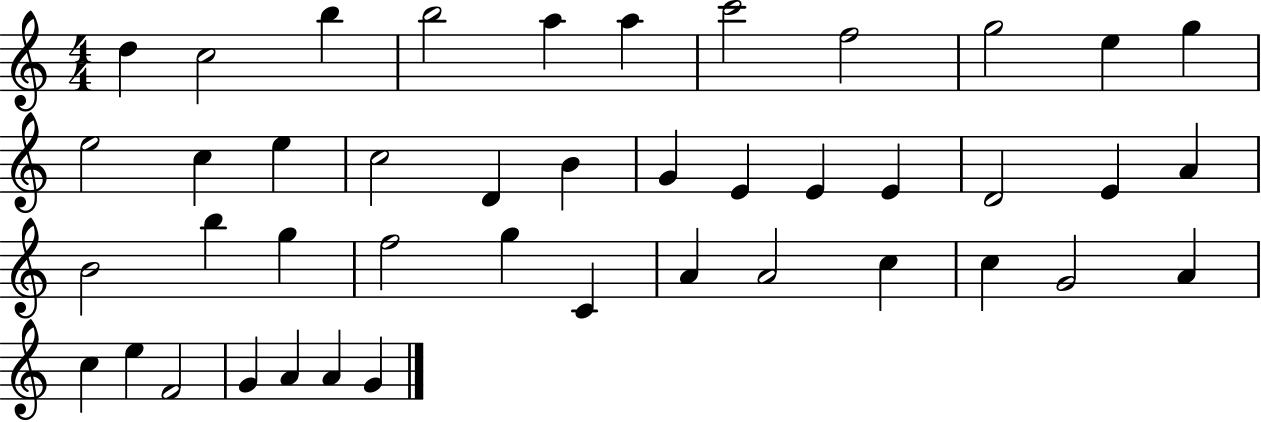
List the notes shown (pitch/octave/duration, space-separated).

D5/q C5/h B5/q B5/h A5/q A5/q C6/h F5/h G5/h E5/q G5/q E5/h C5/q E5/q C5/h D4/q B4/q G4/q E4/q E4/q E4/q D4/h E4/q A4/q B4/h B5/q G5/q F5/h G5/q C4/q A4/q A4/h C5/q C5/q G4/h A4/q C5/q E5/q F4/h G4/q A4/q A4/q G4/q